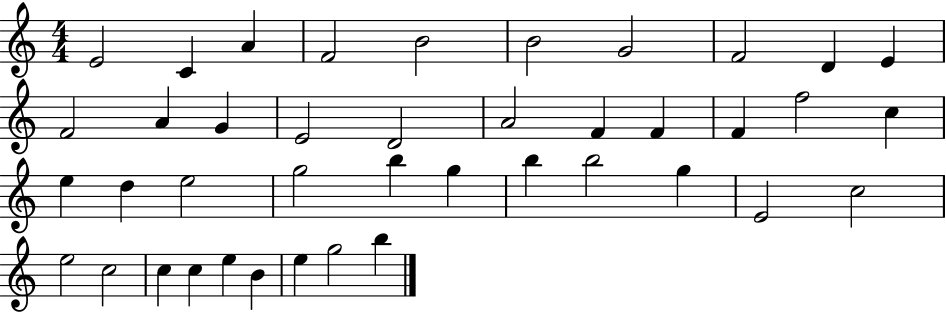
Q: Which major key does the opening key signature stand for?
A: C major